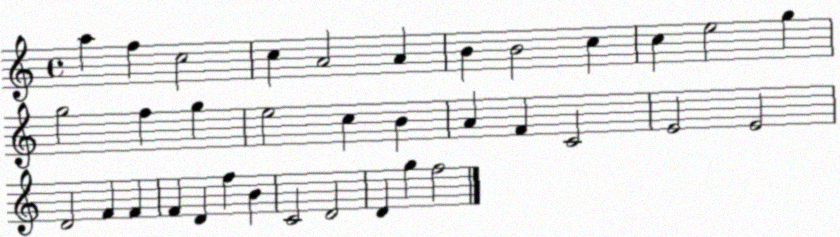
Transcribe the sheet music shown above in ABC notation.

X:1
T:
M:C
L:1/8
K:C
a2 f2 c4 | c2 A4 A2 | B2 B4 c2 | c2 e4 g2 |
g4 f2 g2 | e4 c2 B2 | A2 F2 C4 | E4 E4 |
D4 F2 F2 | F2 D2 f2 B2 | C4 D4 | D2 g2 f4 |]